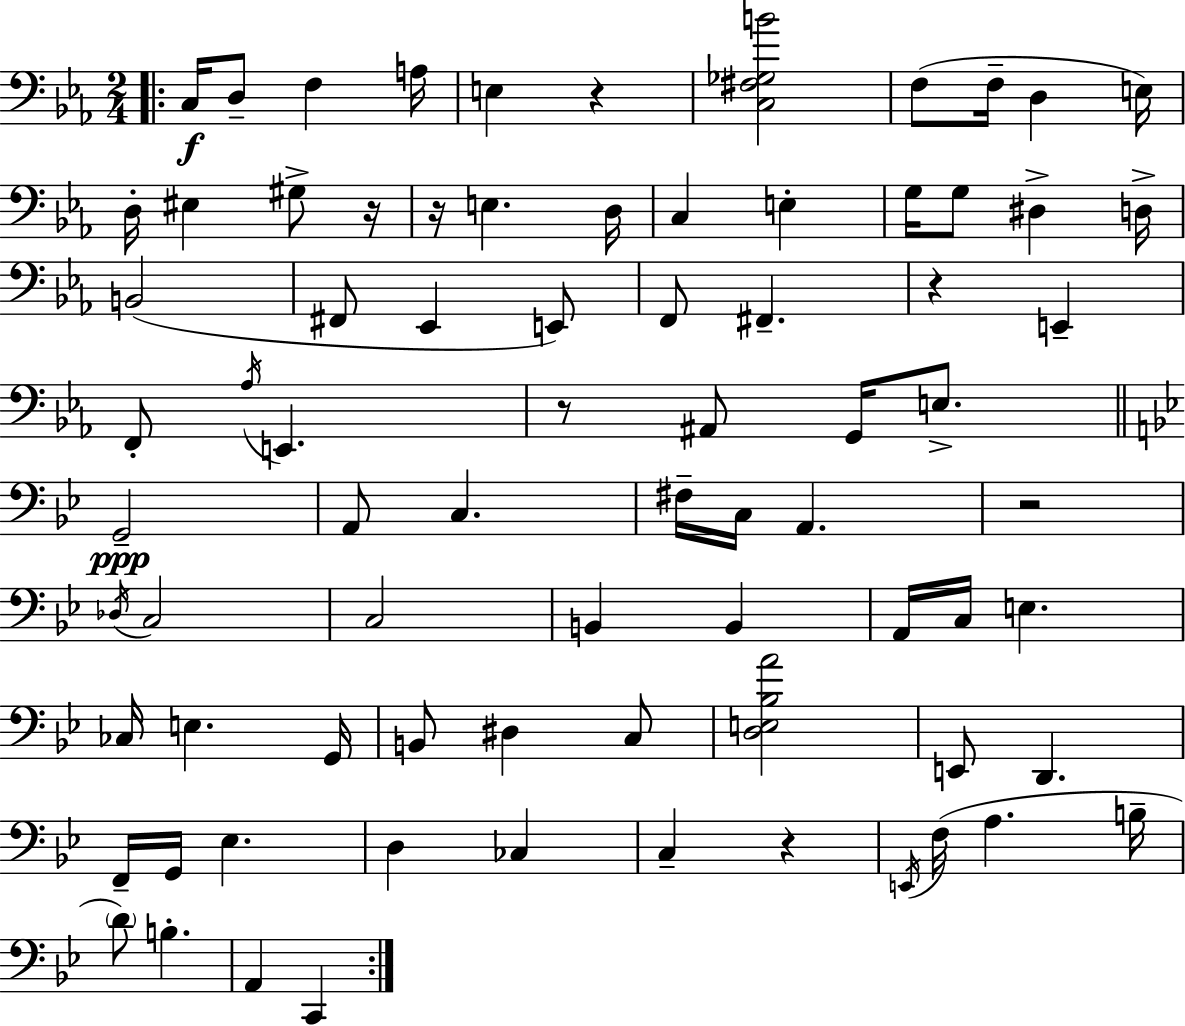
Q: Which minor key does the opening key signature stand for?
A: C minor